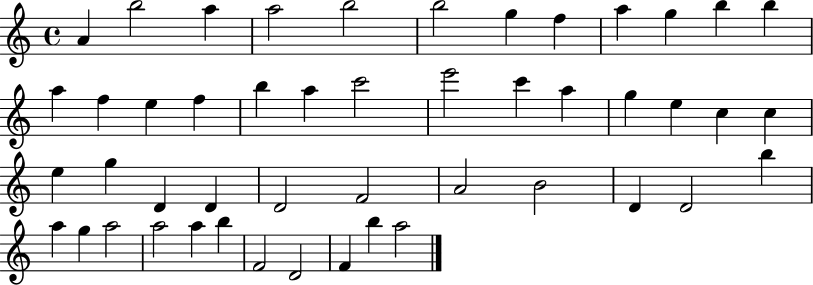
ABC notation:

X:1
T:
M:C
L:1/8
K:C
A2 b4 a2 | a4 b4 | b4 g2 f2 | a2 g2 b2 b2 |
a2 f2 e2 f2 | b2 a2 c'4 | e'4 c'2 a2 | g2 e2 c2 c2 |
e2 g2 D2 D2 | D4 F4 | A4 B4 | D2 D4 b2 |
a2 g2 a4 | a4 a2 b2 | F4 D4 | F2 b2 a4 |]